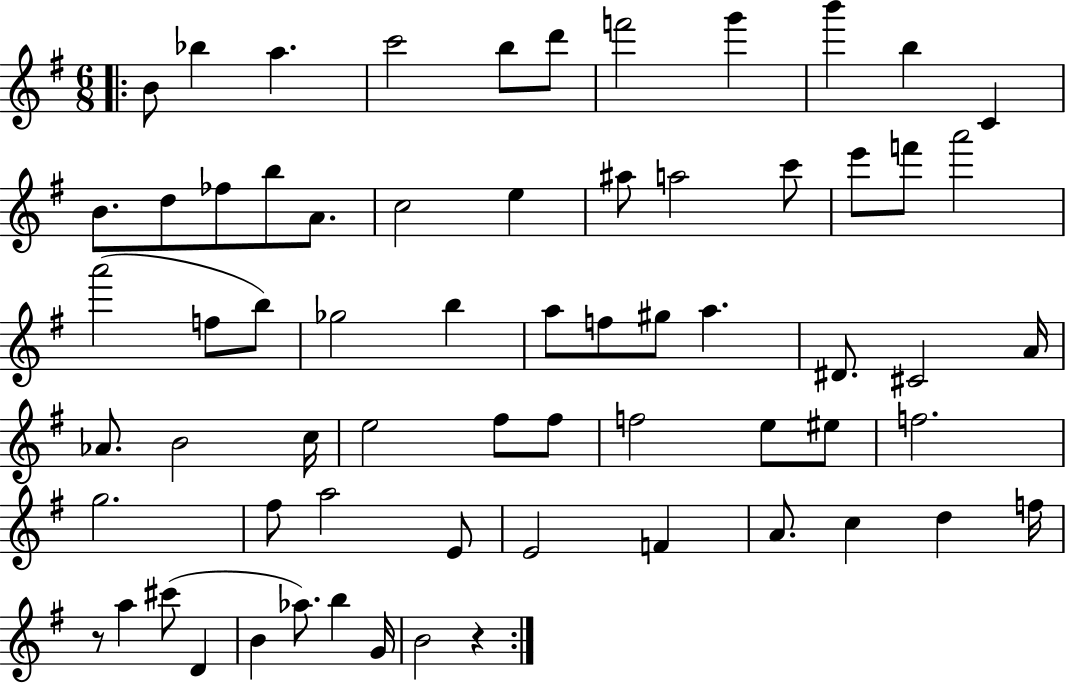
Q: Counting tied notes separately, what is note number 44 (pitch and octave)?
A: E5